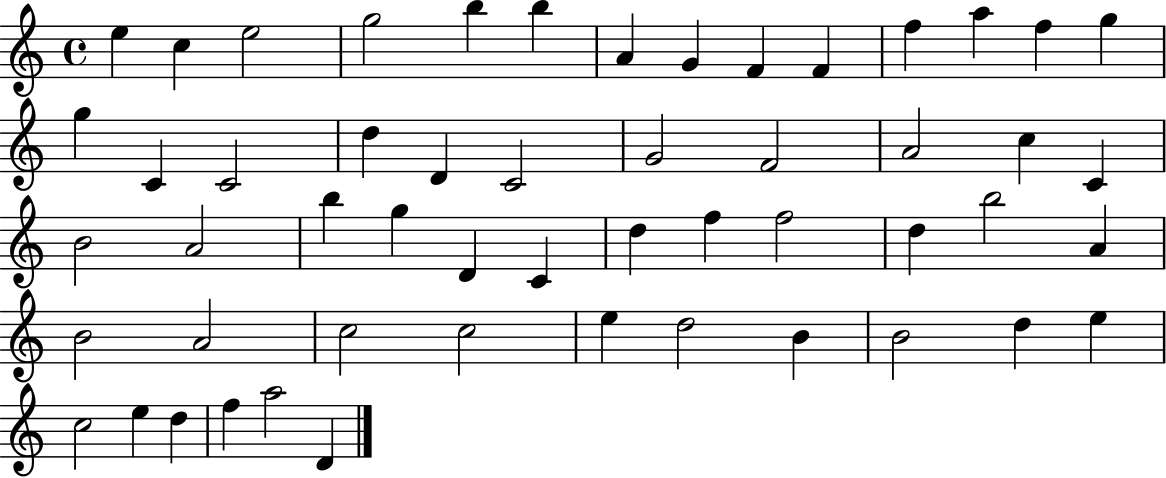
E5/q C5/q E5/h G5/h B5/q B5/q A4/q G4/q F4/q F4/q F5/q A5/q F5/q G5/q G5/q C4/q C4/h D5/q D4/q C4/h G4/h F4/h A4/h C5/q C4/q B4/h A4/h B5/q G5/q D4/q C4/q D5/q F5/q F5/h D5/q B5/h A4/q B4/h A4/h C5/h C5/h E5/q D5/h B4/q B4/h D5/q E5/q C5/h E5/q D5/q F5/q A5/h D4/q